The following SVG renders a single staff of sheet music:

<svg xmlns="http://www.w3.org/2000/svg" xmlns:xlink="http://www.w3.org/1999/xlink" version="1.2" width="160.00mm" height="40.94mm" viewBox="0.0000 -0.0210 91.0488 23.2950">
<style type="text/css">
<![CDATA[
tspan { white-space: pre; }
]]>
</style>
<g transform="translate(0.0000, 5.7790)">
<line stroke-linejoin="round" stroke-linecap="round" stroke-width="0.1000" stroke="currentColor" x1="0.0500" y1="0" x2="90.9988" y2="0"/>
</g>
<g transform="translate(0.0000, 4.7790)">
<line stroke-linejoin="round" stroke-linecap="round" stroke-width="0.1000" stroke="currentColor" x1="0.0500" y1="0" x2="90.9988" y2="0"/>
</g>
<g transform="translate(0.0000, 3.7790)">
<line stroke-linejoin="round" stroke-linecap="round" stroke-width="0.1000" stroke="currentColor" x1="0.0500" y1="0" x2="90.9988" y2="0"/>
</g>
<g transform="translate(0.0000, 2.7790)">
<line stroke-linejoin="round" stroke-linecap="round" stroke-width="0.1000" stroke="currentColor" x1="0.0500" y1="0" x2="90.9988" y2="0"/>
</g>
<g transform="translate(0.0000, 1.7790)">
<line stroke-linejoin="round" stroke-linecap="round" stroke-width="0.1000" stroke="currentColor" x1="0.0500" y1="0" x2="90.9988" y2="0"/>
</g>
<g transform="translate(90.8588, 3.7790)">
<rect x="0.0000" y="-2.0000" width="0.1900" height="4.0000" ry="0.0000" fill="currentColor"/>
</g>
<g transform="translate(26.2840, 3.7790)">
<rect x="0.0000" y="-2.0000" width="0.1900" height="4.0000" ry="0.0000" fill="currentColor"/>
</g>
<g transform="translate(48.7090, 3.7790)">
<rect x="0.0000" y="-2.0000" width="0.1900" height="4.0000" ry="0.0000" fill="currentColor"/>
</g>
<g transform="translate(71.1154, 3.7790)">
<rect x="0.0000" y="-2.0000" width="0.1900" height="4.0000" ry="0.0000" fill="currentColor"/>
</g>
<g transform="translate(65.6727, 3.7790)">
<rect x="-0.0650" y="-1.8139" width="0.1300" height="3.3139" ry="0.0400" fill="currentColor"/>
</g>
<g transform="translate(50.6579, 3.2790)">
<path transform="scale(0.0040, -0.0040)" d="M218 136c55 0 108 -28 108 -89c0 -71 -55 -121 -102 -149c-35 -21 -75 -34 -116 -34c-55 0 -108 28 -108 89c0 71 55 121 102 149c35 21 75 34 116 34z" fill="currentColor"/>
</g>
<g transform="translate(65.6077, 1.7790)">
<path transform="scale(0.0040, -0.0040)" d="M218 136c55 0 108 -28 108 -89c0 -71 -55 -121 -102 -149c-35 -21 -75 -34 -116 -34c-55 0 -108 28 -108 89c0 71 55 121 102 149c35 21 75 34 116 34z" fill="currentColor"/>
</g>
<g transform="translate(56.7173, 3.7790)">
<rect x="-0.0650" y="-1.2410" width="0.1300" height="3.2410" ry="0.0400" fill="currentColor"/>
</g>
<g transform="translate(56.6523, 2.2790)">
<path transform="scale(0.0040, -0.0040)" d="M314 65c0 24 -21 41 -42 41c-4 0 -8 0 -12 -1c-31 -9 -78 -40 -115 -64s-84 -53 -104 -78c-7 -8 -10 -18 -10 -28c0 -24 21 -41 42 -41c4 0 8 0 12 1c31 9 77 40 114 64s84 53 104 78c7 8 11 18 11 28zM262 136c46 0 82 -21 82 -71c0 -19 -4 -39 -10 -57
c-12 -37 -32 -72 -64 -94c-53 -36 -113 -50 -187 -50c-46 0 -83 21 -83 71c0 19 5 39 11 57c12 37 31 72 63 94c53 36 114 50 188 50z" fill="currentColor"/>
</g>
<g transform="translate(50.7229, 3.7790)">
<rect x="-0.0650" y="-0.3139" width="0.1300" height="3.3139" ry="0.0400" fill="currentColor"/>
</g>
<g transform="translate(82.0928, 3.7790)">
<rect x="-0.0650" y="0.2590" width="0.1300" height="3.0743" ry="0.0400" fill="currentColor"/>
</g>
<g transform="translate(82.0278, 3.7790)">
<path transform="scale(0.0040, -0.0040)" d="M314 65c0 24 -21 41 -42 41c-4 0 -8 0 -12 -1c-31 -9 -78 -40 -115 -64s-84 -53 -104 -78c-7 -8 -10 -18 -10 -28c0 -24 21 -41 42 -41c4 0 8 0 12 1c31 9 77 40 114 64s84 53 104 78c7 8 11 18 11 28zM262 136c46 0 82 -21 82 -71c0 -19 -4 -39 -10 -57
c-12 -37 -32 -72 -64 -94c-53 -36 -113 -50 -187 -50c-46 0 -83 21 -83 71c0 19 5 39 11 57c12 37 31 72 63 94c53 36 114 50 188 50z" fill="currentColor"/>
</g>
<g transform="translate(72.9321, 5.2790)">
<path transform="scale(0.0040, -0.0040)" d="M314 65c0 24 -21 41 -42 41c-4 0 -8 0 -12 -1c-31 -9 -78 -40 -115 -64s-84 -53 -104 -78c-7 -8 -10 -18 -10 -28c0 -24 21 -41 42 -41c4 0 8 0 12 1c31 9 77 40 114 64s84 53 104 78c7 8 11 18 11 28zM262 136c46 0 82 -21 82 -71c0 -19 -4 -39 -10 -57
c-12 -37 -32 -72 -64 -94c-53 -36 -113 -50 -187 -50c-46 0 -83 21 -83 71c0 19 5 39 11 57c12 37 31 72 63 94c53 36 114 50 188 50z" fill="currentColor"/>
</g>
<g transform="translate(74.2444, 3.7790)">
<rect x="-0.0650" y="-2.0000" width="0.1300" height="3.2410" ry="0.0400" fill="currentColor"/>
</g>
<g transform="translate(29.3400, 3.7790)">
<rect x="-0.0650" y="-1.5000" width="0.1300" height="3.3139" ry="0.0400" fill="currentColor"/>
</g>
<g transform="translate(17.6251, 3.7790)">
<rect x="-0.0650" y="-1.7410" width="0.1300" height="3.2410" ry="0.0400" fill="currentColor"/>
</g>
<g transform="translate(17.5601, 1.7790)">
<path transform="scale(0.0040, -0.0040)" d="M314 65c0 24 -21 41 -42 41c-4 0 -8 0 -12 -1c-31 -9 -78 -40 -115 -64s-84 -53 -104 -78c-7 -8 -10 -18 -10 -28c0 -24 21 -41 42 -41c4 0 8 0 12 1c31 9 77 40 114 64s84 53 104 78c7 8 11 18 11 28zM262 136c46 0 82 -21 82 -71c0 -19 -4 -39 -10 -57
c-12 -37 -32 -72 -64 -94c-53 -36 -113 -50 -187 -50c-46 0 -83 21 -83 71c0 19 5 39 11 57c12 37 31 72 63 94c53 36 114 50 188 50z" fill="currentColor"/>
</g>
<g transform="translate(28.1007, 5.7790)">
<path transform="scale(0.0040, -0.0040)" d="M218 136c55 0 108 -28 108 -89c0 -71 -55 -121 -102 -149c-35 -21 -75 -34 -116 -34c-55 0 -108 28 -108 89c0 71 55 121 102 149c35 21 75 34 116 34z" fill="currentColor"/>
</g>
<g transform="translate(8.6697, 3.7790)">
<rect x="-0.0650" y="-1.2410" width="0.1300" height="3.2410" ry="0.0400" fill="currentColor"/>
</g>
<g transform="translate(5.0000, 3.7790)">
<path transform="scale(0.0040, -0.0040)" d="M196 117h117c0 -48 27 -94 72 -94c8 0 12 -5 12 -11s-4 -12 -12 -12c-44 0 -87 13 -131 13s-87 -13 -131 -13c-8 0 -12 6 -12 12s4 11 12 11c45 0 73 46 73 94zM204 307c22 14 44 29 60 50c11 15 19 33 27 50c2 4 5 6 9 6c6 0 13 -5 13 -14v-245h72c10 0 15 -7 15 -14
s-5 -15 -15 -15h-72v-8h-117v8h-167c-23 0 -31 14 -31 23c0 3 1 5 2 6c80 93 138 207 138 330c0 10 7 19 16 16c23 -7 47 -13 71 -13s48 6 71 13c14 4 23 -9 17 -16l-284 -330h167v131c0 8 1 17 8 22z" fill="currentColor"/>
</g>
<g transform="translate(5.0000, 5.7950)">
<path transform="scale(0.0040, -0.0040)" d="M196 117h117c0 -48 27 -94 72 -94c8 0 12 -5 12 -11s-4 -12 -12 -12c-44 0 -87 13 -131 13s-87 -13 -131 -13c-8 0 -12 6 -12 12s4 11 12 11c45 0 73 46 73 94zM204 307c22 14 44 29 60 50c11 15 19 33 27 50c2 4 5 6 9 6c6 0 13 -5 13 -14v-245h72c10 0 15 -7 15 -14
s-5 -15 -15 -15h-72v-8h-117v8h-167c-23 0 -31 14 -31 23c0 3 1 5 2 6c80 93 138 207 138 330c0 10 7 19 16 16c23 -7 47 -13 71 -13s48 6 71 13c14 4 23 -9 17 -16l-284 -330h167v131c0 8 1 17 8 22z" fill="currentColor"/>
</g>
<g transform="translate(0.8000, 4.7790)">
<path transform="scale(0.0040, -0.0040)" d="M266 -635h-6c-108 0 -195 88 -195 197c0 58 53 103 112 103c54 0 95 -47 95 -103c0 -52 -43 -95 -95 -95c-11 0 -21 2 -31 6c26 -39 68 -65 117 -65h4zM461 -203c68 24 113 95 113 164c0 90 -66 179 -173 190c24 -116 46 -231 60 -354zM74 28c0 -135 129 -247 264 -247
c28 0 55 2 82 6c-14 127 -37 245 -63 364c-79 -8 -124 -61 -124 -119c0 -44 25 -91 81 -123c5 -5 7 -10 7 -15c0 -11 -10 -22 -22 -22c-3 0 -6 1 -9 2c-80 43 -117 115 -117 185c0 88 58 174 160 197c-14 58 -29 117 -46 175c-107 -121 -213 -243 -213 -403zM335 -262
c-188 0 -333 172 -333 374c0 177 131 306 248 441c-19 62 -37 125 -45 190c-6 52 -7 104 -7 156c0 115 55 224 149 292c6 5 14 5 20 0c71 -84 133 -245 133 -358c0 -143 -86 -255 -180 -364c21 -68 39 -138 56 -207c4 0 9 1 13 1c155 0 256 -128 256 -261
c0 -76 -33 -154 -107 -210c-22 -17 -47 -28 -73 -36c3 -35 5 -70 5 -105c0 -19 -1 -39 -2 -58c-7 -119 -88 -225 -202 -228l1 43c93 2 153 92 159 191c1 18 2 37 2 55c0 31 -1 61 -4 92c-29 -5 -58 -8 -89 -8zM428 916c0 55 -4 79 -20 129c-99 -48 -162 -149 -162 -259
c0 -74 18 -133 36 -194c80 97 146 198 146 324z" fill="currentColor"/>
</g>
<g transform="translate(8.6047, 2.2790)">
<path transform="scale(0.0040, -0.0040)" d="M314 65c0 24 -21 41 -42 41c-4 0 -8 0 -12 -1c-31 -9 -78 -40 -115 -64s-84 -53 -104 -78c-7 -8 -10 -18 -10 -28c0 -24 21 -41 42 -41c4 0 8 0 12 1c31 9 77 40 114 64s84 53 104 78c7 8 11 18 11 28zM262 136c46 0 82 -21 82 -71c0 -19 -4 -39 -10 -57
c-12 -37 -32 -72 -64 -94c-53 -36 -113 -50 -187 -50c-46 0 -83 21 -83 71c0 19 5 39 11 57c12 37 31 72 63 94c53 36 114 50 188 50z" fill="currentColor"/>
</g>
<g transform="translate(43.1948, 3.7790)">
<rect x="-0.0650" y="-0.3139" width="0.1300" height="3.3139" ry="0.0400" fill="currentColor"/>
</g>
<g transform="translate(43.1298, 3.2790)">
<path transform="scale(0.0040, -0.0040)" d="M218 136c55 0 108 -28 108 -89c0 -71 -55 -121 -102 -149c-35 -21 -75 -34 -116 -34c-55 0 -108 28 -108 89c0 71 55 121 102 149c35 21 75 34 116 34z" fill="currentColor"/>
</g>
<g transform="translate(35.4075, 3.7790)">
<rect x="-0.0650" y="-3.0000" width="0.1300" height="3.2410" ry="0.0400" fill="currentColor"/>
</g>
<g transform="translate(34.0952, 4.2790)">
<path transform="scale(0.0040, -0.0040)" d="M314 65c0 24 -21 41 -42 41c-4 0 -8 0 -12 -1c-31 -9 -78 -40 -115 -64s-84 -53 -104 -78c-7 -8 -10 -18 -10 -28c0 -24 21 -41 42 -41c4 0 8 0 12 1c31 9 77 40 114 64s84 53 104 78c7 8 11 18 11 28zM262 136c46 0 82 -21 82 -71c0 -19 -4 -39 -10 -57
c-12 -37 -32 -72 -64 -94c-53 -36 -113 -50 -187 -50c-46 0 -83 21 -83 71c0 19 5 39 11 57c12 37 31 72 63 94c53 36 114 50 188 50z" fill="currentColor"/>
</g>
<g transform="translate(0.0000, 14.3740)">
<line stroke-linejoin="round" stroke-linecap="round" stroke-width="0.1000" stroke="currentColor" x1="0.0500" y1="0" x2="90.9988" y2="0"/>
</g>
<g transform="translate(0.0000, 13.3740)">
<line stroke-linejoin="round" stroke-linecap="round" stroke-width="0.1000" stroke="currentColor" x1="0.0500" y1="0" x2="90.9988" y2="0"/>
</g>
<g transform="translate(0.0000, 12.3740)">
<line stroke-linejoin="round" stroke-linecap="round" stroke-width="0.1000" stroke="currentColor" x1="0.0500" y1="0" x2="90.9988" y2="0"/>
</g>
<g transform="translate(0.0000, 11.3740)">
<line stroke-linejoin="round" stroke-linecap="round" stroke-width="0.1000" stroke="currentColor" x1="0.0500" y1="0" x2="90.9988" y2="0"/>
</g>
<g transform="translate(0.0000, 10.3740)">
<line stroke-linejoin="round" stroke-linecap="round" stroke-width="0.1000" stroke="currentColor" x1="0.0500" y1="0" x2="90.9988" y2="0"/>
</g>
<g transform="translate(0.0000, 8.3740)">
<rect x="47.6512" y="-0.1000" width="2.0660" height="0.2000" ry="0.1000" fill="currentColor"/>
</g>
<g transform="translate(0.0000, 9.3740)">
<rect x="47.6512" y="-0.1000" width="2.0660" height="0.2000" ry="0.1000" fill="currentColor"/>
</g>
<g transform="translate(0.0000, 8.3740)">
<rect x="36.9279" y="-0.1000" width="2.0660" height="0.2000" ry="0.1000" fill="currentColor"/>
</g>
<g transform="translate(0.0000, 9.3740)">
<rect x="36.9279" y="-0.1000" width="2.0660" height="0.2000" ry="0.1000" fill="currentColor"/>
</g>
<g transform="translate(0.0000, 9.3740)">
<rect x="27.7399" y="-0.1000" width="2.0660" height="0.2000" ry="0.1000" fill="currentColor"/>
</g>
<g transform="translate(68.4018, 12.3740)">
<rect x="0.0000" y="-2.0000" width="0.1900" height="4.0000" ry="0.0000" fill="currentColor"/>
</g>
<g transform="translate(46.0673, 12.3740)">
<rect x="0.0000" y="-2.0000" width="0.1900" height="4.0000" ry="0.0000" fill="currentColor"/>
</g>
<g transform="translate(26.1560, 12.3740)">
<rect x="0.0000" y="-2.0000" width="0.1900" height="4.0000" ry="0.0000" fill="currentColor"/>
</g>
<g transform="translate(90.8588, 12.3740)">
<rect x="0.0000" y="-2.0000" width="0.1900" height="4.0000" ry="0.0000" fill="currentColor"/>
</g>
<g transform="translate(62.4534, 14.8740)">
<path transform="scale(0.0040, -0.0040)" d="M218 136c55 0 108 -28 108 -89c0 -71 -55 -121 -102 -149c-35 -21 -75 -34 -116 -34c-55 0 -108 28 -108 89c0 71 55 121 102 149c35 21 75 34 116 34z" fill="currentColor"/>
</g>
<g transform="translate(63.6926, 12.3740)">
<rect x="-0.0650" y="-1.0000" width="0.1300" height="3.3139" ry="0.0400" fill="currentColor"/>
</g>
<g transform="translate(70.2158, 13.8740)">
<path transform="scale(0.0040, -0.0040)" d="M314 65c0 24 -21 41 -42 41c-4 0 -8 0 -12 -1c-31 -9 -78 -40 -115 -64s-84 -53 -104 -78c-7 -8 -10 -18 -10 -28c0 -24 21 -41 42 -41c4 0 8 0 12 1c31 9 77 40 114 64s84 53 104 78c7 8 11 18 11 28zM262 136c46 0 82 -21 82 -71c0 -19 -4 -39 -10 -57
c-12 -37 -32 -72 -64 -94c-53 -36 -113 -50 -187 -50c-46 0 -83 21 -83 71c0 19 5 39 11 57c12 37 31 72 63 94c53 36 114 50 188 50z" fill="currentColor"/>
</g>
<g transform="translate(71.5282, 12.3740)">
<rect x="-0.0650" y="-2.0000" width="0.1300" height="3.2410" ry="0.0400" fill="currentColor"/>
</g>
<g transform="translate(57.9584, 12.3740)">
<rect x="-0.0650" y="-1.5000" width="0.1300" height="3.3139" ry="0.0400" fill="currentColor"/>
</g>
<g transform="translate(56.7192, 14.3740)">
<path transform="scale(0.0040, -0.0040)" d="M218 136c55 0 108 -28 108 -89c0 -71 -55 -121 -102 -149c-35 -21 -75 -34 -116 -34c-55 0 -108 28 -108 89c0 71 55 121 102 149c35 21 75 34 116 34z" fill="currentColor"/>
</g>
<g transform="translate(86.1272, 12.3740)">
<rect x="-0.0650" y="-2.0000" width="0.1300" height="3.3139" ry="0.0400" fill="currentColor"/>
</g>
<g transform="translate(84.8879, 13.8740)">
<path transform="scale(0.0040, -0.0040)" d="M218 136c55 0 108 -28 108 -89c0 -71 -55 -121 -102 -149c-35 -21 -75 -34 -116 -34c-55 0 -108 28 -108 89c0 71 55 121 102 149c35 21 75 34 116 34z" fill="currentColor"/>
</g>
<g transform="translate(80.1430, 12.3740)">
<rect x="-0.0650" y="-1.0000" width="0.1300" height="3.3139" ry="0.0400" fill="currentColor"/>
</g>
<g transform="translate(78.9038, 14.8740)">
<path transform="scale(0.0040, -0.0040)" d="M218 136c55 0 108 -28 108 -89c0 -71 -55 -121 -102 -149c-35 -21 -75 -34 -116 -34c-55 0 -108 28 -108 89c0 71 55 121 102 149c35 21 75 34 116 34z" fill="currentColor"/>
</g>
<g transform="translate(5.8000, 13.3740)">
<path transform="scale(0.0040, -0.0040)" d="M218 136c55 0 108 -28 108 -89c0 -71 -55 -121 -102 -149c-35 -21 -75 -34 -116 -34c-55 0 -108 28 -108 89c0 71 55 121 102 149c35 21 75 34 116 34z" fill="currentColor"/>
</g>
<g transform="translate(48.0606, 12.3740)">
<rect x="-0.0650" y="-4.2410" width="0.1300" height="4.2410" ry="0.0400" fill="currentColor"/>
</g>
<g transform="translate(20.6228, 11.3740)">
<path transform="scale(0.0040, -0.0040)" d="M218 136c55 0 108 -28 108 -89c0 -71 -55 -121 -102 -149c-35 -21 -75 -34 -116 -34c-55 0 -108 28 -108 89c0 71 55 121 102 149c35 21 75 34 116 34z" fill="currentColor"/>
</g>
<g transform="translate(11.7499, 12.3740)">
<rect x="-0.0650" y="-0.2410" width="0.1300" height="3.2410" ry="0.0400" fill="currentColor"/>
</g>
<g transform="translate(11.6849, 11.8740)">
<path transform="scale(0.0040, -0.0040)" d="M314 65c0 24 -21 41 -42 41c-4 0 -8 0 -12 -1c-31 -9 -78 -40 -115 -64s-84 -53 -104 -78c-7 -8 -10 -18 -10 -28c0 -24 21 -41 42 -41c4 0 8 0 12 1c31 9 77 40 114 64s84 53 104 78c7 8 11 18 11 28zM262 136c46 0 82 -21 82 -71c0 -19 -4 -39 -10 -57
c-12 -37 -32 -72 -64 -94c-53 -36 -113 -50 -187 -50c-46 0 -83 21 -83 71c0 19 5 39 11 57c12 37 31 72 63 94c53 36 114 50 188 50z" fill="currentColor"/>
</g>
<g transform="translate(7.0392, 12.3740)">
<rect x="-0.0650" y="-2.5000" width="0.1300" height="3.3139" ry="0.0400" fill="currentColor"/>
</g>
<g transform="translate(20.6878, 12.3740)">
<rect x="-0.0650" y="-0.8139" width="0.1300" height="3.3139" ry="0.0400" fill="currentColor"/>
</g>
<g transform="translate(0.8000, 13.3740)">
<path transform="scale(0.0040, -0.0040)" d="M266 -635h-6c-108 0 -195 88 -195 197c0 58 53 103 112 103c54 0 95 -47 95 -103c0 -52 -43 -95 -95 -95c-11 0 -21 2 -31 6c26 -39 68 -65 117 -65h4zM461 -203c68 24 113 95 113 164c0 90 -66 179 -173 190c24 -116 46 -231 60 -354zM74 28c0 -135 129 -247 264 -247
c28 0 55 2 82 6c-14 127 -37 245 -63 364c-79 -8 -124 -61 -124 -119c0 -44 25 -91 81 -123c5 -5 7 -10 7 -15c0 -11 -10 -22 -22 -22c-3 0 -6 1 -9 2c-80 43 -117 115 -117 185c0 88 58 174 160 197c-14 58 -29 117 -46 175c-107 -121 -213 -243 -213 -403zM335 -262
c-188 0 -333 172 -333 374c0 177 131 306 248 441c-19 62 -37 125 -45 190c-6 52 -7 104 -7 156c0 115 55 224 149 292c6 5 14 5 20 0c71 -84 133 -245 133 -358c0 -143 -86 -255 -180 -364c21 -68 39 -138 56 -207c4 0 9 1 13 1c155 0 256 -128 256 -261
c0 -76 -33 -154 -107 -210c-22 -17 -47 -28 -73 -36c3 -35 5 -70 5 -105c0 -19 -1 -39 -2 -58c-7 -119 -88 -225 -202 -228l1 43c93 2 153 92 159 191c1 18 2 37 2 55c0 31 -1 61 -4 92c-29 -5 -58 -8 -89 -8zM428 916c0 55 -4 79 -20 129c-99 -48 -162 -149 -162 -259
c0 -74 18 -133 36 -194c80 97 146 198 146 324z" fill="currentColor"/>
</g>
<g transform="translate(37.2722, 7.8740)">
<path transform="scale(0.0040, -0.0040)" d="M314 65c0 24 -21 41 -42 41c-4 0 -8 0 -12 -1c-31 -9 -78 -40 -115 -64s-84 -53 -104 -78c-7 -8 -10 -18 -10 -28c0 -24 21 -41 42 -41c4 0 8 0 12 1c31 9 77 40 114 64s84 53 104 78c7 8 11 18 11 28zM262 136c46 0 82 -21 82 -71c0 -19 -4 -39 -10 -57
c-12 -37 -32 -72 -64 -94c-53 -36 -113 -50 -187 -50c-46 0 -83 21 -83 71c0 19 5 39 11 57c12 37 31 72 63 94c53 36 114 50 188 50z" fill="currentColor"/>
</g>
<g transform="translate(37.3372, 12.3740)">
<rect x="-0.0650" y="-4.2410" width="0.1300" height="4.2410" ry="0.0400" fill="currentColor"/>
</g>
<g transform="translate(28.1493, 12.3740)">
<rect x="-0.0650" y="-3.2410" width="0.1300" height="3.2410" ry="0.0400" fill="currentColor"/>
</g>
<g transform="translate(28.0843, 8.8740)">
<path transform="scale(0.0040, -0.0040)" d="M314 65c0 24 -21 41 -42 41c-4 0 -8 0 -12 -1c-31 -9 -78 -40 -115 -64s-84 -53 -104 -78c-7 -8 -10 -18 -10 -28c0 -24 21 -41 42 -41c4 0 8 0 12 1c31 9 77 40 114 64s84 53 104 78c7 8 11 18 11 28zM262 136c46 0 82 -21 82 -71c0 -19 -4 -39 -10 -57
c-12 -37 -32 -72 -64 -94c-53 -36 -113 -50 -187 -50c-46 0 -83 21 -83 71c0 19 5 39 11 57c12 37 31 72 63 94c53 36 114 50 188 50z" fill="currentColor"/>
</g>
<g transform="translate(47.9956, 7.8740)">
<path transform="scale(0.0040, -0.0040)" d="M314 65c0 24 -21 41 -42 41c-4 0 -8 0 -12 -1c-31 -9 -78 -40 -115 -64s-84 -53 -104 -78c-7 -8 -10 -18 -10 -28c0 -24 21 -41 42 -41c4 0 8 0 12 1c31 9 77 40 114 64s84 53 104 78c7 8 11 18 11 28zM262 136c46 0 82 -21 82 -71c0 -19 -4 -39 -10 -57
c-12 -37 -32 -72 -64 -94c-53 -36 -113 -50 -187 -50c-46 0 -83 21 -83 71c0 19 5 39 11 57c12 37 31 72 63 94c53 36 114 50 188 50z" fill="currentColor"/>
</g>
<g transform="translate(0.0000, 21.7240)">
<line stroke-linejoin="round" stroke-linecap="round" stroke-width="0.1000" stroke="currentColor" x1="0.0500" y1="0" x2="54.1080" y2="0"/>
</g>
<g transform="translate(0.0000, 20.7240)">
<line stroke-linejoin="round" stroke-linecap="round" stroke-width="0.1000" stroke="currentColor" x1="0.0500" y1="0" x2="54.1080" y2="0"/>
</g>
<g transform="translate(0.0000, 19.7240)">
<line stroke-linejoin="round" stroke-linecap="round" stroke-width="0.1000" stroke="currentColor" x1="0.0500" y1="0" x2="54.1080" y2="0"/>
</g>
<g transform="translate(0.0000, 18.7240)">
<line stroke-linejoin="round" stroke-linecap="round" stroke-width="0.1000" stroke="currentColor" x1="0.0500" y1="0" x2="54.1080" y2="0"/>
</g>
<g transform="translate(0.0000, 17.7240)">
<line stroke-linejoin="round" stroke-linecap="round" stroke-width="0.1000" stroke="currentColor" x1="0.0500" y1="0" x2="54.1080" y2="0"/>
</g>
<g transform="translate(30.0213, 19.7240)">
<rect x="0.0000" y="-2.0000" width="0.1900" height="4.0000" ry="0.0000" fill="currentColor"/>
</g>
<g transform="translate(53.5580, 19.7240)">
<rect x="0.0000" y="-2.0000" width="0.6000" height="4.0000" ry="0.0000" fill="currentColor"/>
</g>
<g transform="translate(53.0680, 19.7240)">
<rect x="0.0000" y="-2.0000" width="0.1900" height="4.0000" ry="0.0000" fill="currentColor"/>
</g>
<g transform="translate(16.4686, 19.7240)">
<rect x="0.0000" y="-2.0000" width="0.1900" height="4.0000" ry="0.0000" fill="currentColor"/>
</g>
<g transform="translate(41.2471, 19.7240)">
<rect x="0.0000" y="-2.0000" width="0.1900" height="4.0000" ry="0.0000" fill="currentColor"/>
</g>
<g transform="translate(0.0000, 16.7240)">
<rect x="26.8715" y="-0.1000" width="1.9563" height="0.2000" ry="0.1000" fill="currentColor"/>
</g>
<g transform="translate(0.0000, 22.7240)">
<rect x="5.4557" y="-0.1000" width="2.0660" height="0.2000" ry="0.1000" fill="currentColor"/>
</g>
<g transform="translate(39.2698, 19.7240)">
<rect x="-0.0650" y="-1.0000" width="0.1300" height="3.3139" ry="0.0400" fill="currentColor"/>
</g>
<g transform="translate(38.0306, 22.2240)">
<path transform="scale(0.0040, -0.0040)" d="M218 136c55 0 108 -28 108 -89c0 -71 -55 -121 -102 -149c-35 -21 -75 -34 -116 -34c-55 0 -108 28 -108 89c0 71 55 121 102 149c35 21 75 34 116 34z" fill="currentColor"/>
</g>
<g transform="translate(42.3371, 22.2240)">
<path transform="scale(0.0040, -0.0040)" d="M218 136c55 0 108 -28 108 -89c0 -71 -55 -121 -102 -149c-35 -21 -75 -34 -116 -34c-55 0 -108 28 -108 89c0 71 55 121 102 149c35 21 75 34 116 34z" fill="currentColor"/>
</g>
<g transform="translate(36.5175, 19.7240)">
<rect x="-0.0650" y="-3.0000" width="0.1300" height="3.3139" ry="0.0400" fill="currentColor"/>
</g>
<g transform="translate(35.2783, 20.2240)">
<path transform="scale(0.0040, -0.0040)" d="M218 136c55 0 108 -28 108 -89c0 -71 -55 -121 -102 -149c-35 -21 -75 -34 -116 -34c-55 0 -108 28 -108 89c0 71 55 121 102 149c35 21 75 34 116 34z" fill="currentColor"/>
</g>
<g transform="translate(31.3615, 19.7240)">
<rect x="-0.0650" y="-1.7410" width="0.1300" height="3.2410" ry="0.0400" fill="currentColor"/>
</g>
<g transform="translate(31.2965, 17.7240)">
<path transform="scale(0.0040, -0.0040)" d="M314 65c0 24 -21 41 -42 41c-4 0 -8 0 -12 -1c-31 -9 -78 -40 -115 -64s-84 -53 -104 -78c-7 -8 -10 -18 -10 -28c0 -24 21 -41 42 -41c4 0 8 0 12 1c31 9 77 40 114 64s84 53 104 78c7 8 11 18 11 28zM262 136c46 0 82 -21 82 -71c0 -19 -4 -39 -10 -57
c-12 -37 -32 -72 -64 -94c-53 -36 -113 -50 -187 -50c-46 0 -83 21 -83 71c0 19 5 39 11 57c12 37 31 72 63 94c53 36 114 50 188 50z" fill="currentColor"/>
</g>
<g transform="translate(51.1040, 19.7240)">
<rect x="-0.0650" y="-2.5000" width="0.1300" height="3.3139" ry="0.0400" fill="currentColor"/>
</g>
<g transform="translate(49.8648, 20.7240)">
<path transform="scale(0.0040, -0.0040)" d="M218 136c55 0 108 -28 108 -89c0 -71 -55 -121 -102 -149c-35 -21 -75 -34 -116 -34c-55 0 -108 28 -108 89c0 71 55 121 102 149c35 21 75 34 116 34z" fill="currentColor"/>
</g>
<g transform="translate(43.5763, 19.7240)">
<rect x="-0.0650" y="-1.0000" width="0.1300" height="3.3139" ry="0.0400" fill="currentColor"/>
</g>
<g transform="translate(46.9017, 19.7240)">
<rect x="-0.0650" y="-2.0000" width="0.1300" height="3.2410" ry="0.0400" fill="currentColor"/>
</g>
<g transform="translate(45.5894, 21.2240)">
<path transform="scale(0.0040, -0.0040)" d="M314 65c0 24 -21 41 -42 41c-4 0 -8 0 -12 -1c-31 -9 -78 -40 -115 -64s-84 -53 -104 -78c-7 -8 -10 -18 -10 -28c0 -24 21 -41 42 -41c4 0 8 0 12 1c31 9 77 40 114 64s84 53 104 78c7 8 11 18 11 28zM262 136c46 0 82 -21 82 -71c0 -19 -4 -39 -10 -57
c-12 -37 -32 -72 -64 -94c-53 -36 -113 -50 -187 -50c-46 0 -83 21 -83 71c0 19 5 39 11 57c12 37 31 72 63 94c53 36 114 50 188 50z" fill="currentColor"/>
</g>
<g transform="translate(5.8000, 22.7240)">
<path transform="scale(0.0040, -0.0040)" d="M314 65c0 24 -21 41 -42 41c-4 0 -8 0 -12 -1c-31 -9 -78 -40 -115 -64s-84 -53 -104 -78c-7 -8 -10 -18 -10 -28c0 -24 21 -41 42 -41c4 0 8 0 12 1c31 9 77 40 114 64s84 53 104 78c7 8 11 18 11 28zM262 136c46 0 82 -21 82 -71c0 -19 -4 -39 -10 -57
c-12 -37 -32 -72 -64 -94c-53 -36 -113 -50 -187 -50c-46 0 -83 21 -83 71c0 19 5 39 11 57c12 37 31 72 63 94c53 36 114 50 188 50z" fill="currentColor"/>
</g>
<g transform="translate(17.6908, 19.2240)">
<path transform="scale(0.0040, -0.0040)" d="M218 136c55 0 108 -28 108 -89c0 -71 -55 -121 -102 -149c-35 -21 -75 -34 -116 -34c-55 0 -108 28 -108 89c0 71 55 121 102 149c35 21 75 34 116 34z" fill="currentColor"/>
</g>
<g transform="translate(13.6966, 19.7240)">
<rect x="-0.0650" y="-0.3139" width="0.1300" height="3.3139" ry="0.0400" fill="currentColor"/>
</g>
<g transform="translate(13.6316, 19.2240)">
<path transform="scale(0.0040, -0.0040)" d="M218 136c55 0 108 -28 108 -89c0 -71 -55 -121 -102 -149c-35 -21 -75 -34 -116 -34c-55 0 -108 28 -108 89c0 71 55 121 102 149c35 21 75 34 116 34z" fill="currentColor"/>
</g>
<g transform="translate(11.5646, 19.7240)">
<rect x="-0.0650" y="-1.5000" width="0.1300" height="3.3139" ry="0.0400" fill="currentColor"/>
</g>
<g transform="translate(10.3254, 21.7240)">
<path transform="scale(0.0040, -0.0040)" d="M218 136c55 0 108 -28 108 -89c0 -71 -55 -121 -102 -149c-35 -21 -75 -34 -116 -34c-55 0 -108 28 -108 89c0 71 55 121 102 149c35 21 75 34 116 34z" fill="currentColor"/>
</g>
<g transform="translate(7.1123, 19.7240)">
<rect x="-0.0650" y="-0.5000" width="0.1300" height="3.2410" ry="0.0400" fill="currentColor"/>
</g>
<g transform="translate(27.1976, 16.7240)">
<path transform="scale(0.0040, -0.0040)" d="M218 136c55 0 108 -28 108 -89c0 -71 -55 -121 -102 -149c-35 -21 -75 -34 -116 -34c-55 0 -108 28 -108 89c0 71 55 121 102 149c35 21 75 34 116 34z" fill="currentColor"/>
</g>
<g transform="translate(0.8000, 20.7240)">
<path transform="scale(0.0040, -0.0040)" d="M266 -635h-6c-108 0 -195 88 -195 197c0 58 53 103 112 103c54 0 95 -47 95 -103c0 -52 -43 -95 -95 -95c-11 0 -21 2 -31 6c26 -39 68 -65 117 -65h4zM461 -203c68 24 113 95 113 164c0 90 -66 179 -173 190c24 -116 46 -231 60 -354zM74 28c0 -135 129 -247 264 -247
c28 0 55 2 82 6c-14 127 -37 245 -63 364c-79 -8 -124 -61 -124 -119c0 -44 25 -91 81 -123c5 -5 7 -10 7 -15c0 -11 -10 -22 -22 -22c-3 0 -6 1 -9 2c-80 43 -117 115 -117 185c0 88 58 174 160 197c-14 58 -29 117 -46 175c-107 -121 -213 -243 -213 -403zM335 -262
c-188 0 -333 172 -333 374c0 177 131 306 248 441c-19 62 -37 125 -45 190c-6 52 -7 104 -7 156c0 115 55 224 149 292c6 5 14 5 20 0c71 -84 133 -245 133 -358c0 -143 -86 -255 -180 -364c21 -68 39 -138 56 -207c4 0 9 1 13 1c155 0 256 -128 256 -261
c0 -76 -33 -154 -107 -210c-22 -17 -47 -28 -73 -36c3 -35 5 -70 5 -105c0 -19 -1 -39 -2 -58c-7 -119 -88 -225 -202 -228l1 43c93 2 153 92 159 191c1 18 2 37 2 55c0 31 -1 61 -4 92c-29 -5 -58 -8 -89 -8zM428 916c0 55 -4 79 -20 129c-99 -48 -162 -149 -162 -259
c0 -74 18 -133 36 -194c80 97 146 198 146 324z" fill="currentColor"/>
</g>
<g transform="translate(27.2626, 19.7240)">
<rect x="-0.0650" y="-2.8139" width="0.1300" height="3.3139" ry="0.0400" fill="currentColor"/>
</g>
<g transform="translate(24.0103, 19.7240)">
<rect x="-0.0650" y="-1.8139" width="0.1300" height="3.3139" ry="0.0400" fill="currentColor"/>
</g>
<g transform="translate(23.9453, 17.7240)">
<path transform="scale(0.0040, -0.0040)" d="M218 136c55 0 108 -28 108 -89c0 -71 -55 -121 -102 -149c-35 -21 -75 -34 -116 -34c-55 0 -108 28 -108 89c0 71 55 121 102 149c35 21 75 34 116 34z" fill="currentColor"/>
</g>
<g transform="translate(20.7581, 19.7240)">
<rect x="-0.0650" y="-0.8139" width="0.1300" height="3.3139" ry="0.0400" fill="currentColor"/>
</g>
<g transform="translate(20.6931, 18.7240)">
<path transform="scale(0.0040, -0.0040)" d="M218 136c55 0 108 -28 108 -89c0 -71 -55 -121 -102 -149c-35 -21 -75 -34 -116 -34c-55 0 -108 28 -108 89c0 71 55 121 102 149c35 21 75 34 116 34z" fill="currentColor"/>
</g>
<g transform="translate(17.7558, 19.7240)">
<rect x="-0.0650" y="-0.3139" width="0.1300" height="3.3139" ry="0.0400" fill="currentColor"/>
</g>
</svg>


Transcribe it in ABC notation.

X:1
T:
M:4/4
L:1/8
K:C
e4 f4 | E2 A4 c2 | c2 e4 f2 | F4 B4 |
G2 c4 d2 | b4 d'4 | d'4 E2 D2 | F4 D2 F2 |
C4 E2 c2 | c2 d2 f2 a2 | f4 A2 D2 | D2 F4 G2 |]